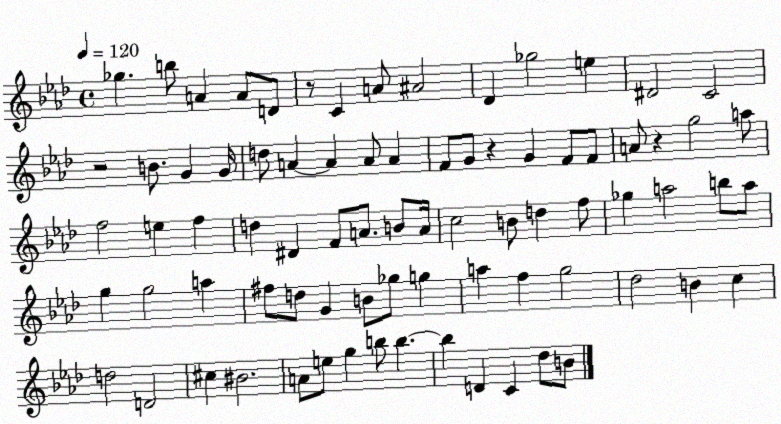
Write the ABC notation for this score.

X:1
T:
M:C
L:1/8
Q:1/4=120
K:Ab
_g3 =b =A2 =A =D | z C2 =A ^A4 | D2 _g4 =e2 | ^D4 C4 |
z4 =B3/2 G2 G/2 | =d =A2- =A2 =A =A2 | F G z2 G2 F F | =A z2 g4 =a |
f4 =e2 f2 | =d2 ^D2 F =A3/2 =B =A/2 | c4 =B =d2 f | _g2 =a4 =b =a |
g2 g4 =a2 | ^f =d G2 =B _g =g2 | =a2 f2 g4 | d4 =B2 c2 |
=d4 =D4 | ^c2 ^B6 | =A =e g2 =b =b3- | =b2 =D2 C2 _d =B |]